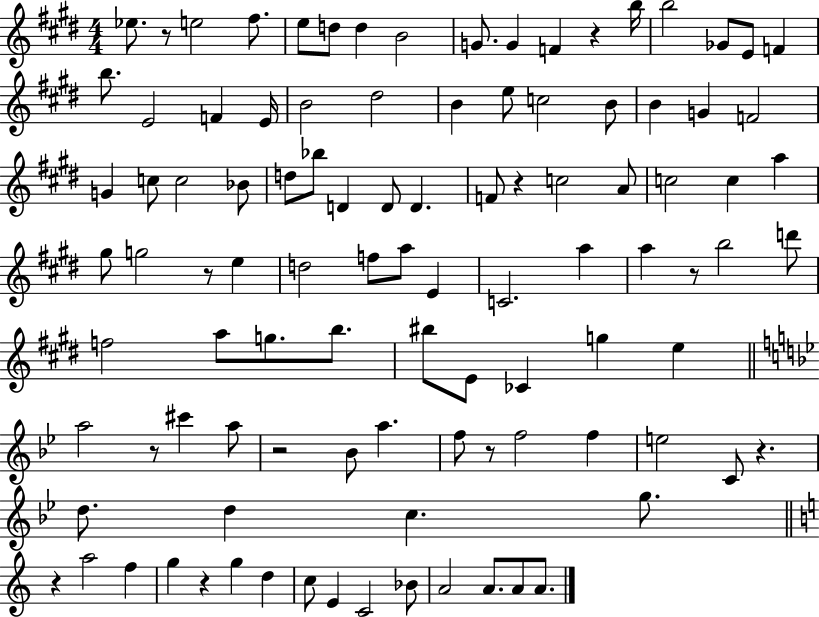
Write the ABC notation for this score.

X:1
T:
M:4/4
L:1/8
K:E
_e3/2 z =e4 f3/2 | e =d =d2 B4 | =G3/2 =G2 =F2 z2 b/2 | b4 _G E =F2 |
b3/2 E4 =F2 E/2 | B4 d4 | B2 e =c4 B | B2 =G2 =F4 |
=G2 =c =c4 _B | =d _b =D2 =D =D3 | =F z2 =c4 A | =c4 =c2 a2 |
g =g4 z e2 | =d4 =f a E2 | =C6 a2 | a2 z b4 =d' |
=f4 a =g3/2 b3/2 | ^b E _C2 =g2 e2 ||
K:Gm
a4 z ^c'2 a | z4 B a3 | f z f4 f2 | =e4 C z3 |
d3/2 d2 c3 g3/2 ||
K:C
z2 a4 f2 | g2 z2 g2 d2 | c E2 C4 _B | A4 A3/2 A A3/2 |]